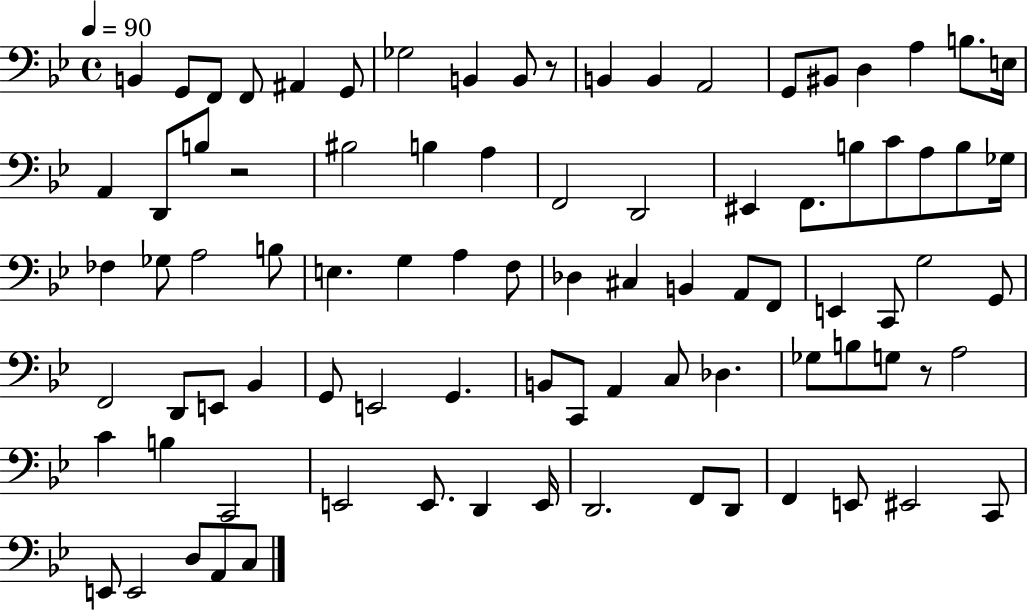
{
  \clef bass
  \time 4/4
  \defaultTimeSignature
  \key bes \major
  \tempo 4 = 90
  b,4 g,8 f,8 f,8 ais,4 g,8 | ges2 b,4 b,8 r8 | b,4 b,4 a,2 | g,8 bis,8 d4 a4 b8. e16 | \break a,4 d,8 b8 r2 | bis2 b4 a4 | f,2 d,2 | eis,4 f,8. b8 c'8 a8 b8 ges16 | \break fes4 ges8 a2 b8 | e4. g4 a4 f8 | des4 cis4 b,4 a,8 f,8 | e,4 c,8 g2 g,8 | \break f,2 d,8 e,8 bes,4 | g,8 e,2 g,4. | b,8 c,8 a,4 c8 des4. | ges8 b8 g8 r8 a2 | \break c'4 b4 c,2 | e,2 e,8. d,4 e,16 | d,2. f,8 d,8 | f,4 e,8 eis,2 c,8 | \break e,8 e,2 d8 a,8 c8 | \bar "|."
}